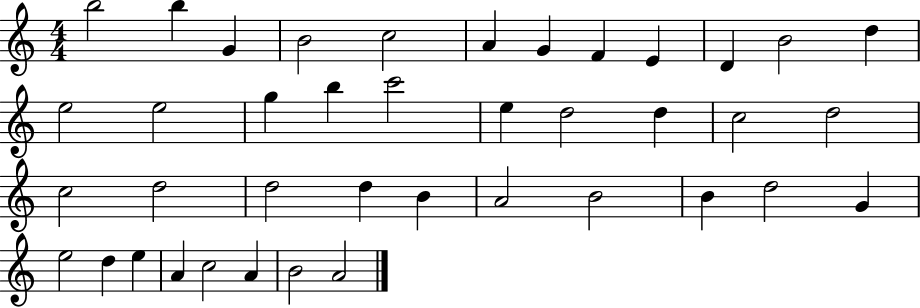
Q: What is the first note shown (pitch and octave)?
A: B5